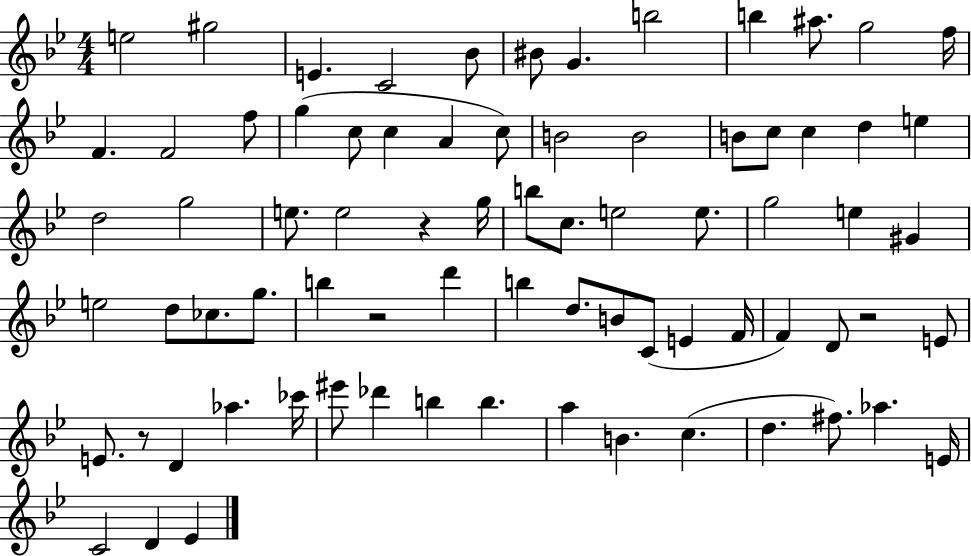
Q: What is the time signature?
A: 4/4